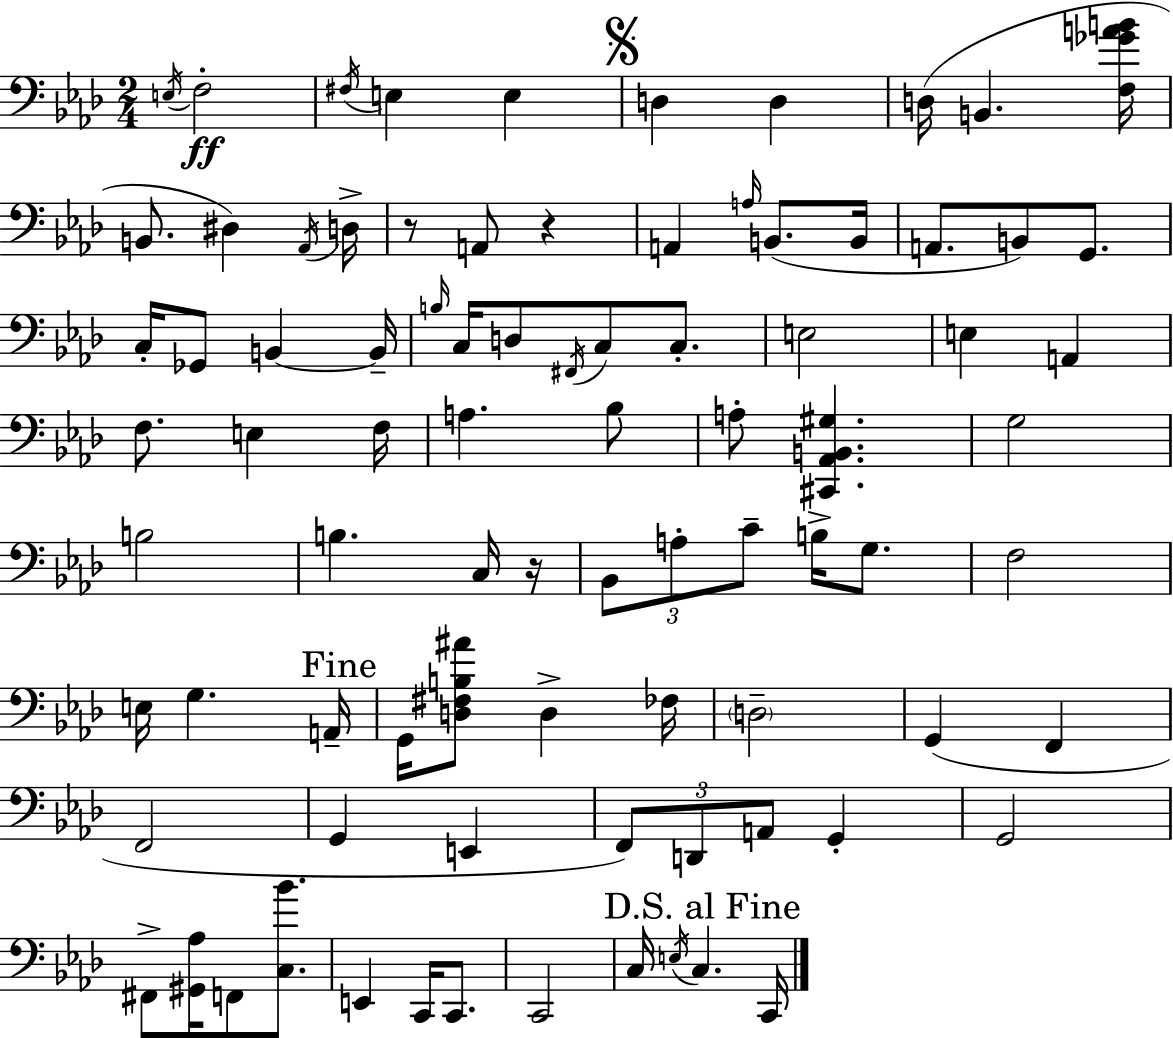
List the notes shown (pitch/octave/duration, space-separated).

{E3/s} F3/h {F#3/s} E3/q E3/q D3/q D3/q D3/s B2/q. [F3,Gb4,A4,B4]/s B2/e. D#3/q {Ab2/s} D3/s R/e A2/e R/q A2/q {A3/s} B2/e. B2/s A2/e. B2/e G2/e. C3/s Gb2/e B2/q B2/s {B3/s} C3/s D3/e {F#2/s} C3/e C3/e. E3/h E3/q A2/q F3/e. E3/q F3/s A3/q. Bb3/e A3/e [C#2,Ab2,B2,G#3]/q. G3/h B3/h B3/q. C3/s R/s 3(Bb2/e A3/e C4/e) B3/s G3/e. F3/h E3/s G3/q. A2/s G2/s [D3,F#3,B3,A#4]/e D3/q Fb3/s D3/h G2/q F2/q F2/h G2/q E2/q 3(F2/e D2/e A2/e) G2/q G2/h F#2/e [G#2,Ab3]/s F2/e [C3,Bb4]/e. E2/q C2/s C2/e. C2/h C3/s {E3/s} C3/q. C2/s